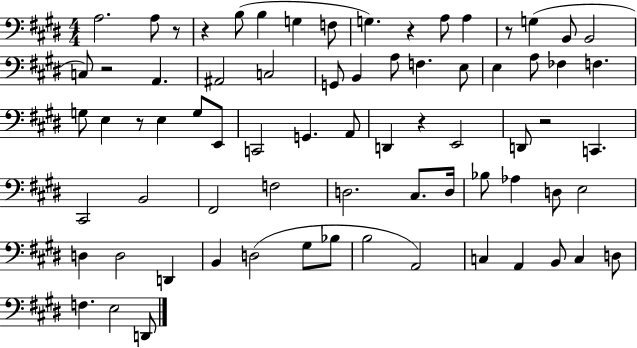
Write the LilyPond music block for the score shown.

{
  \clef bass
  \numericTimeSignature
  \time 4/4
  \key e \major
  a2. a8 r8 | r4 b8( b4 g4 f8 | g4.) r4 a8 a4 | r8 g4( b,8 b,2 | \break c8) r2 a,4. | ais,2 c2 | g,8 b,4 a8 f4. e8 | e4 a8 fes4 f4. | \break g8 e4 r8 e4 g8 e,8 | c,2 g,4. a,8 | d,4 r4 e,2 | d,8 r2 c,4. | \break cis,2 b,2 | fis,2 f2 | d2. cis8. d16 | bes8 aes4 d8 e2 | \break d4 d2 d,4 | b,4 d2( gis8 bes8 | b2 a,2) | c4 a,4 b,8 c4 d8 | \break f4. e2 d,8 | \bar "|."
}